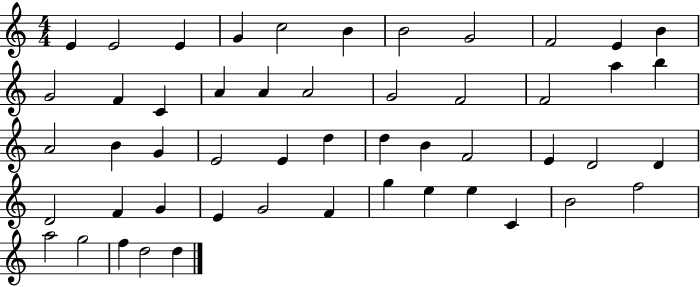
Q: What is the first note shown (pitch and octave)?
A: E4